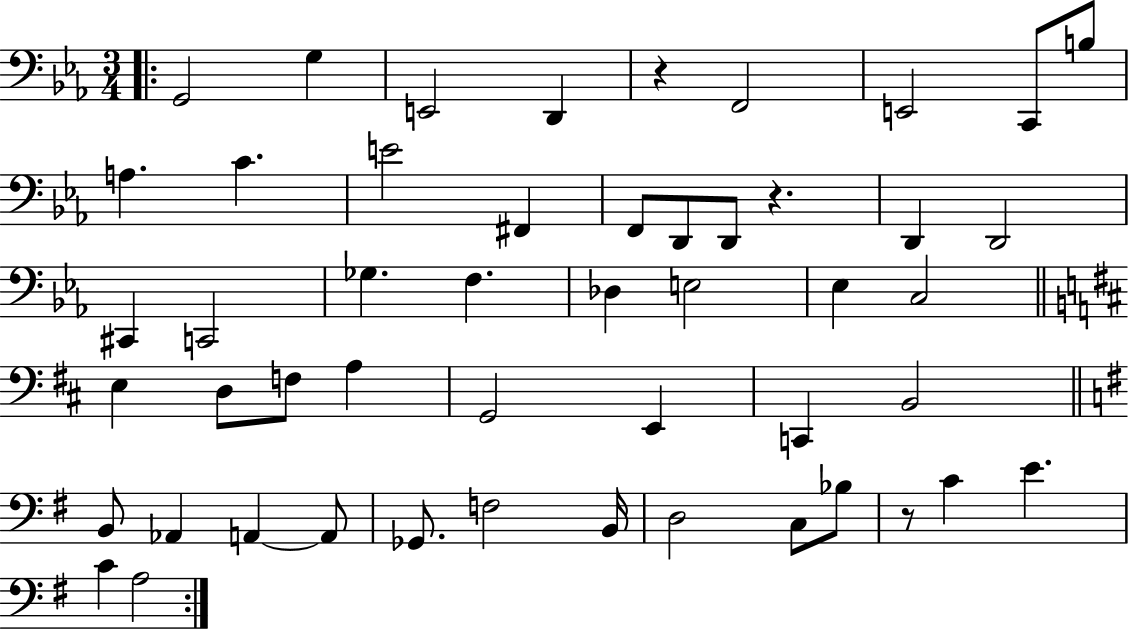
G2/h G3/q E2/h D2/q R/q F2/h E2/h C2/e B3/e A3/q. C4/q. E4/h F#2/q F2/e D2/e D2/e R/q. D2/q D2/h C#2/q C2/h Gb3/q. F3/q. Db3/q E3/h Eb3/q C3/h E3/q D3/e F3/e A3/q G2/h E2/q C2/q B2/h B2/e Ab2/q A2/q A2/e Gb2/e. F3/h B2/s D3/h C3/e Bb3/e R/e C4/q E4/q. C4/q A3/h